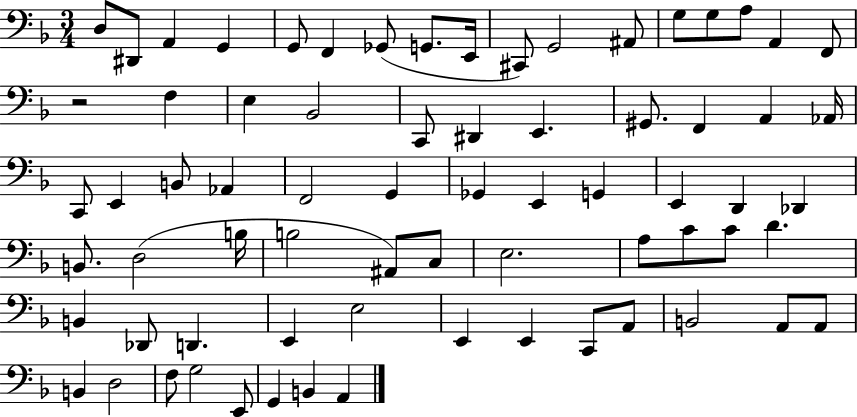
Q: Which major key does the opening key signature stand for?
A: F major